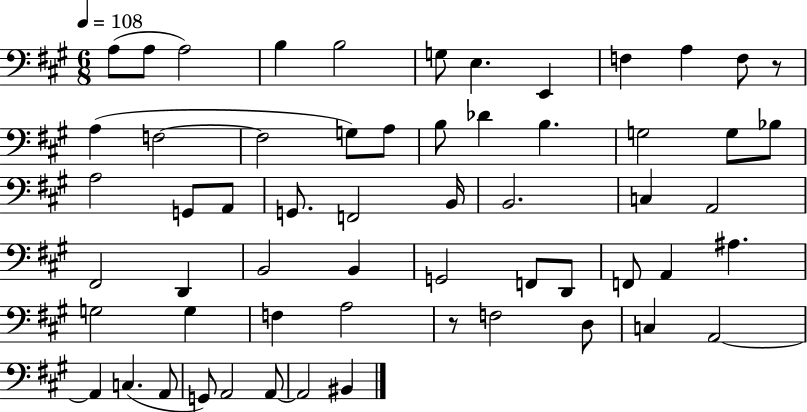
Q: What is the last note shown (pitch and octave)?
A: B#2